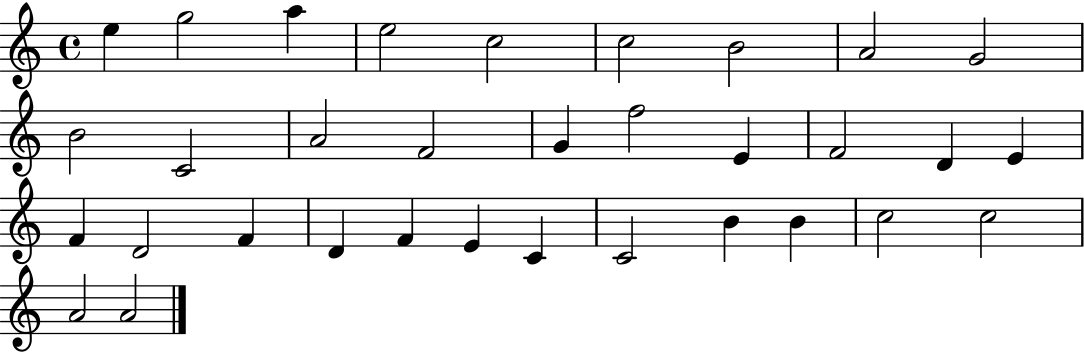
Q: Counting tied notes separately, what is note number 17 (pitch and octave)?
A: F4